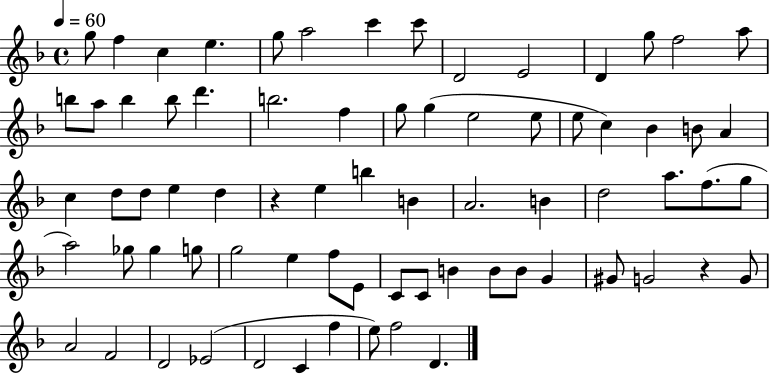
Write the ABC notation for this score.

X:1
T:
M:C
L:1/8
Q:1/4=60
K:F
g f2 c2 e3 | g a4 c'2 c' | D4 E4 | D2 g f4 a |
=b a =b2 =b d'3 | =b6 f2 | g (g2 e4 e | e c2) B2 =B A2 |
c2 d d e2 d2 | z2 e2 =b2 =B2 | A6 =B2 | d4 a3/2 (f3/2 g |
a4) _g _g2 =g | g4 e2 f E | C C =B2 =B =B G2 | ^G =G4 z2 =G |
A4 F4 | D4 (_E4 | D4 C2 f2 | e) f4 D3 |]